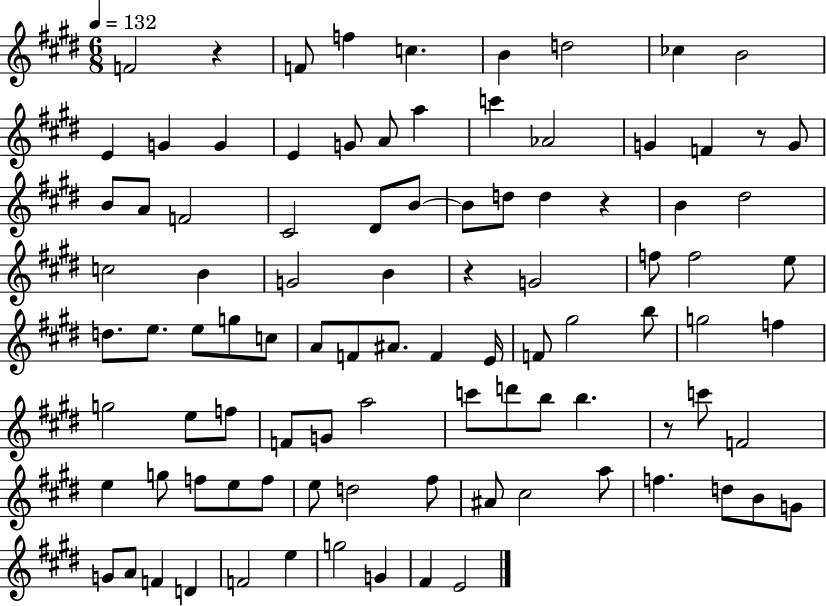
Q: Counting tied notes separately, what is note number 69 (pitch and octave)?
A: F5